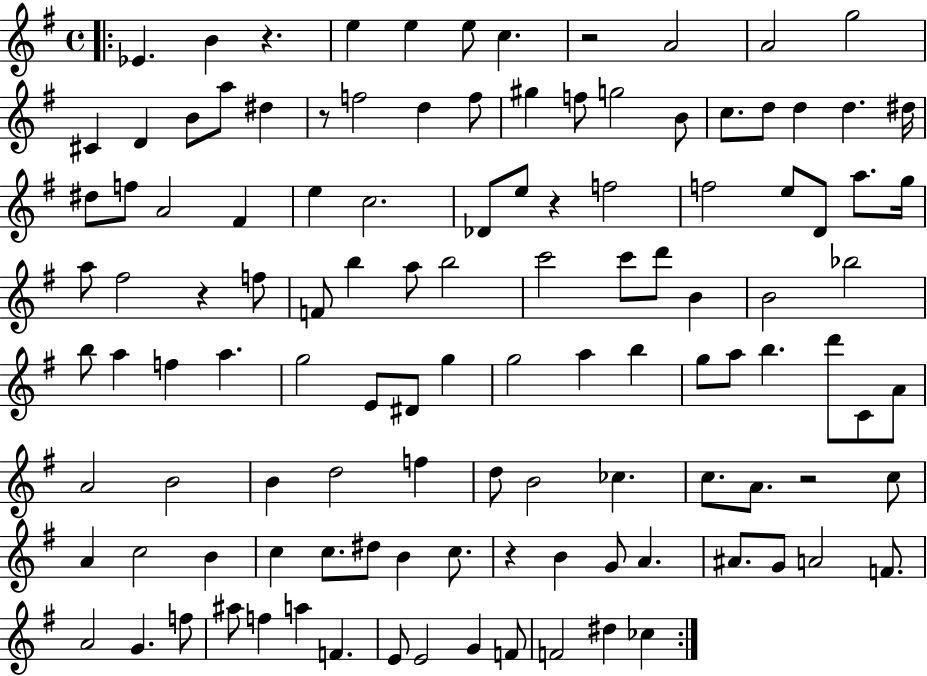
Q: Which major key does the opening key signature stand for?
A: G major